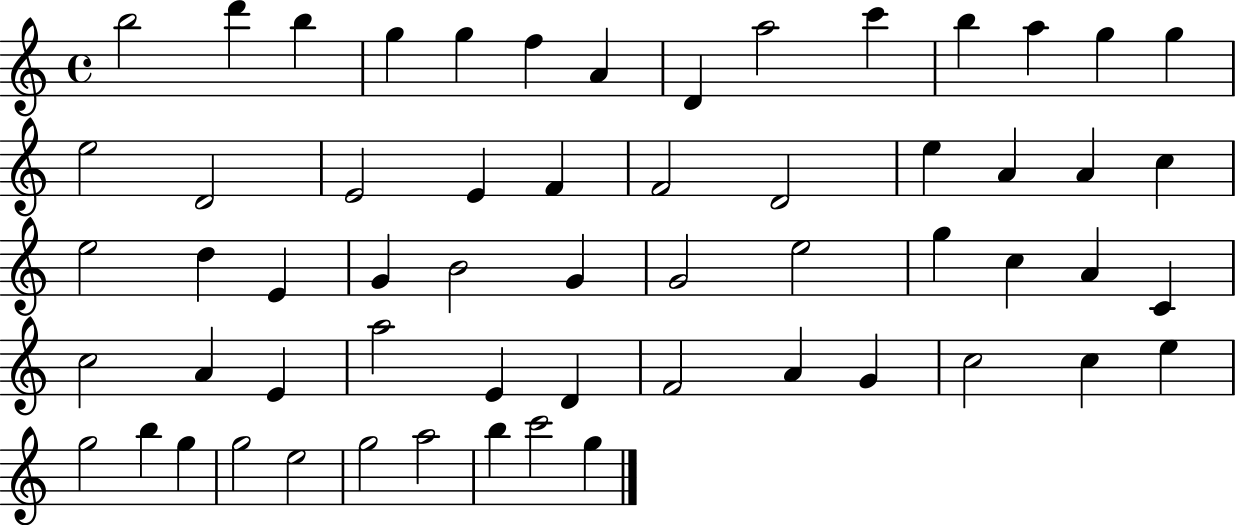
{
  \clef treble
  \time 4/4
  \defaultTimeSignature
  \key c \major
  b''2 d'''4 b''4 | g''4 g''4 f''4 a'4 | d'4 a''2 c'''4 | b''4 a''4 g''4 g''4 | \break e''2 d'2 | e'2 e'4 f'4 | f'2 d'2 | e''4 a'4 a'4 c''4 | \break e''2 d''4 e'4 | g'4 b'2 g'4 | g'2 e''2 | g''4 c''4 a'4 c'4 | \break c''2 a'4 e'4 | a''2 e'4 d'4 | f'2 a'4 g'4 | c''2 c''4 e''4 | \break g''2 b''4 g''4 | g''2 e''2 | g''2 a''2 | b''4 c'''2 g''4 | \break \bar "|."
}